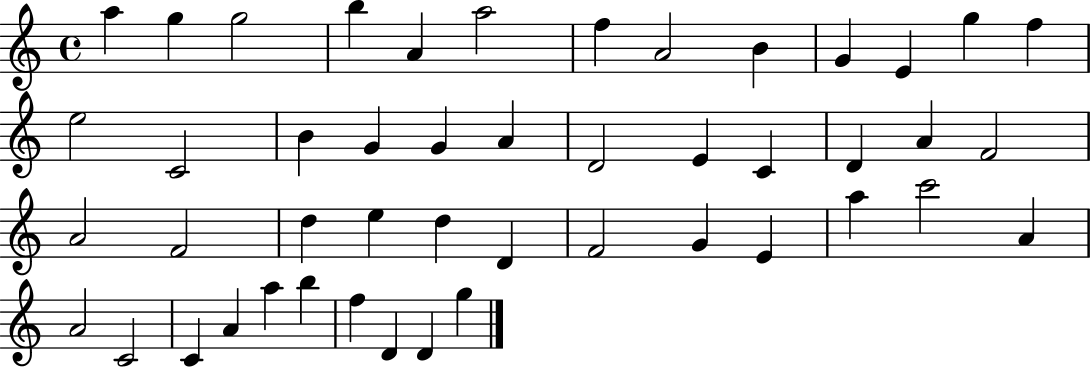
A5/q G5/q G5/h B5/q A4/q A5/h F5/q A4/h B4/q G4/q E4/q G5/q F5/q E5/h C4/h B4/q G4/q G4/q A4/q D4/h E4/q C4/q D4/q A4/q F4/h A4/h F4/h D5/q E5/q D5/q D4/q F4/h G4/q E4/q A5/q C6/h A4/q A4/h C4/h C4/q A4/q A5/q B5/q F5/q D4/q D4/q G5/q